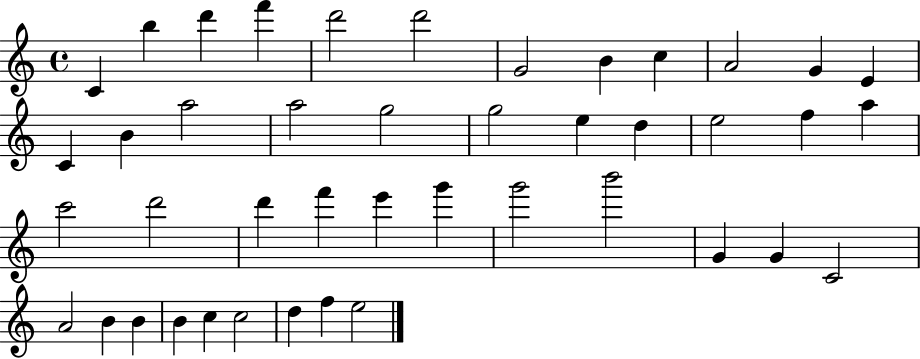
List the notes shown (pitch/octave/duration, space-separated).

C4/q B5/q D6/q F6/q D6/h D6/h G4/h B4/q C5/q A4/h G4/q E4/q C4/q B4/q A5/h A5/h G5/h G5/h E5/q D5/q E5/h F5/q A5/q C6/h D6/h D6/q F6/q E6/q G6/q G6/h B6/h G4/q G4/q C4/h A4/h B4/q B4/q B4/q C5/q C5/h D5/q F5/q E5/h